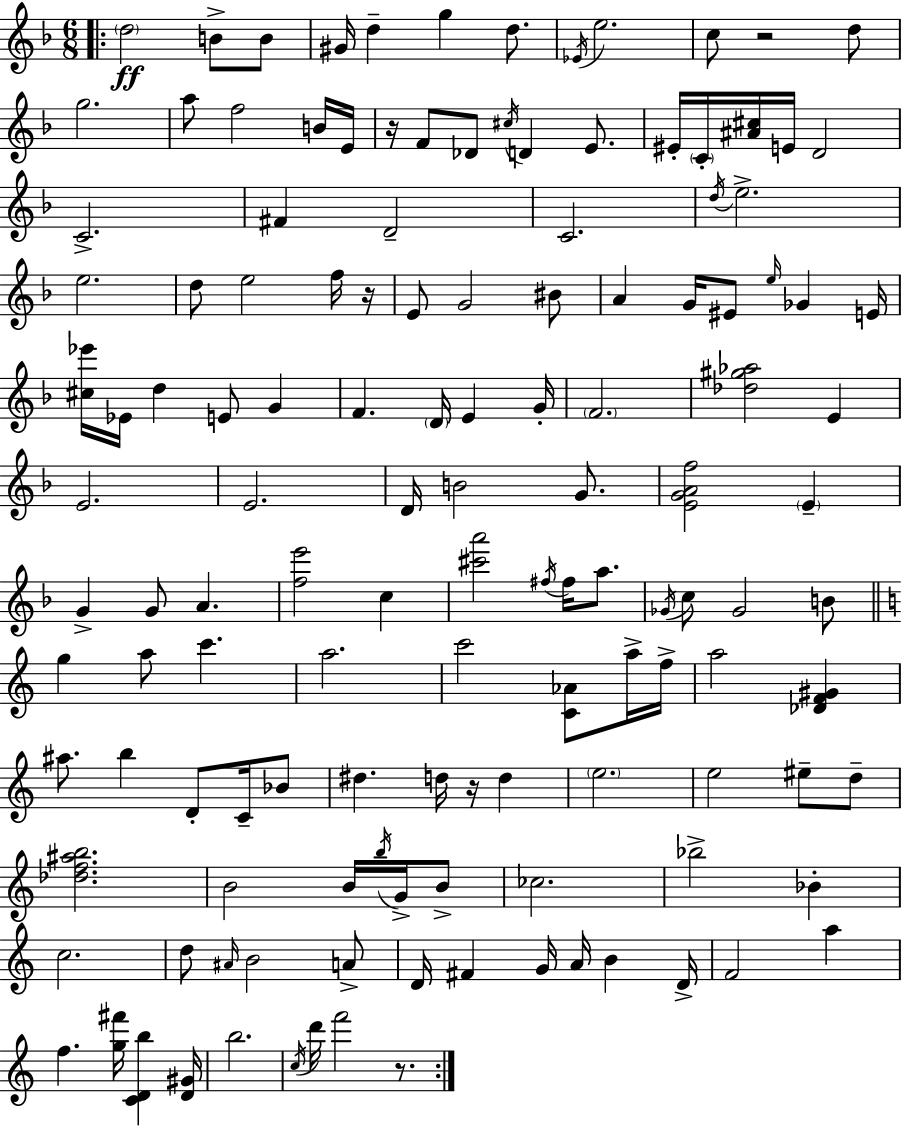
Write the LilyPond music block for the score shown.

{
  \clef treble
  \numericTimeSignature
  \time 6/8
  \key d \minor
  \repeat volta 2 { \bar ".|:" \parenthesize d''2\ff b'8-> b'8 | gis'16 d''4-- g''4 d''8. | \acciaccatura { ees'16 } e''2. | c''8 r2 d''8 | \break g''2. | a''8 f''2 b'16 e'16 | r16 f'8 des'8 \acciaccatura { cis''16 } d'4 e'8. | eis'16-. \parenthesize c'16-. <ais' cis''>16 e'16 d'2 | \break c'2.-> | fis'4 d'2-- | c'2. | \acciaccatura { d''16 } e''2.-> | \break e''2. | d''8 e''2 f''16 r16 | e'8 g'2 bis'8 | a'4 g'16 eis'8 \grace { e''16 } ges'4 e'16 | \break <cis'' ees'''>16 ees'16 d''4 e'8 g'4 | f'4. \parenthesize d'16 e'4 g'16-. | \parenthesize f'2. | <des'' gis'' aes''>2 e'4 | \break e'2. | e'2. | d'16 b'2 g'8. | <e' g' a' f''>2 \parenthesize e'4-- | \break g'4-> g'8 a'4. | <f'' e'''>2 c''4 | <cis''' a'''>2 \acciaccatura { fis''16 } fis''16 a''8. | \acciaccatura { ges'16 } c''8 ges'2 b'8 | \break \bar "||" \break \key c \major g''4 a''8 c'''4. | a''2. | c'''2 <c' aes'>8 a''16-> f''16-> | a''2 <des' f' gis'>4 | \break ais''8. b''4 d'8-. c'16-- bes'8 | dis''4. d''16 r16 d''4 | \parenthesize e''2. | e''2 eis''8-- d''8-- | \break <des'' f'' ais'' b''>2. | b'2 b'16 \acciaccatura { b''16 } g'16-> b'8-> | ces''2. | bes''2-> bes'4-. | \break c''2. | d''8 \grace { ais'16 } b'2 a'8-> | d'16 fis'4 g'16 a'16 b'4 d'16-> | f'2 a''4 | \break f''4. <g'' fis'''>16 <c' d' b''>4 <d' gis'>16 | b''2. | \acciaccatura { c''16 } d'''16 f'''2 r8. | }
}